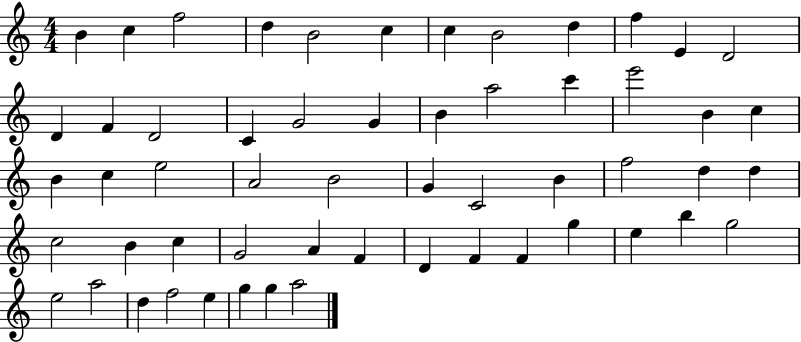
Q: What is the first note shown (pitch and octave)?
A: B4